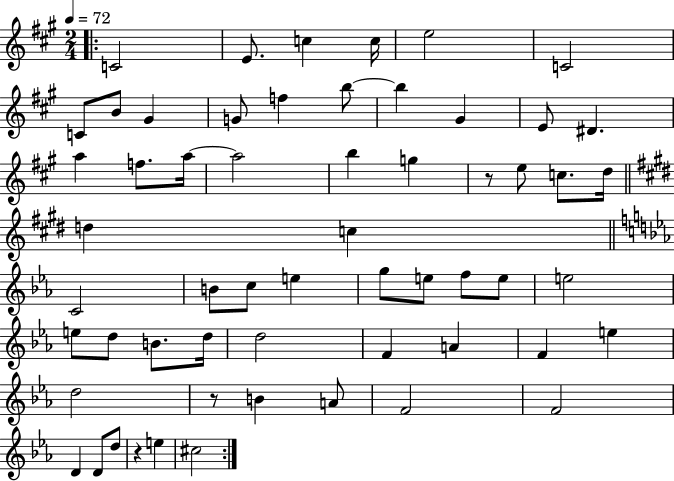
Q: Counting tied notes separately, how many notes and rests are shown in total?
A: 58